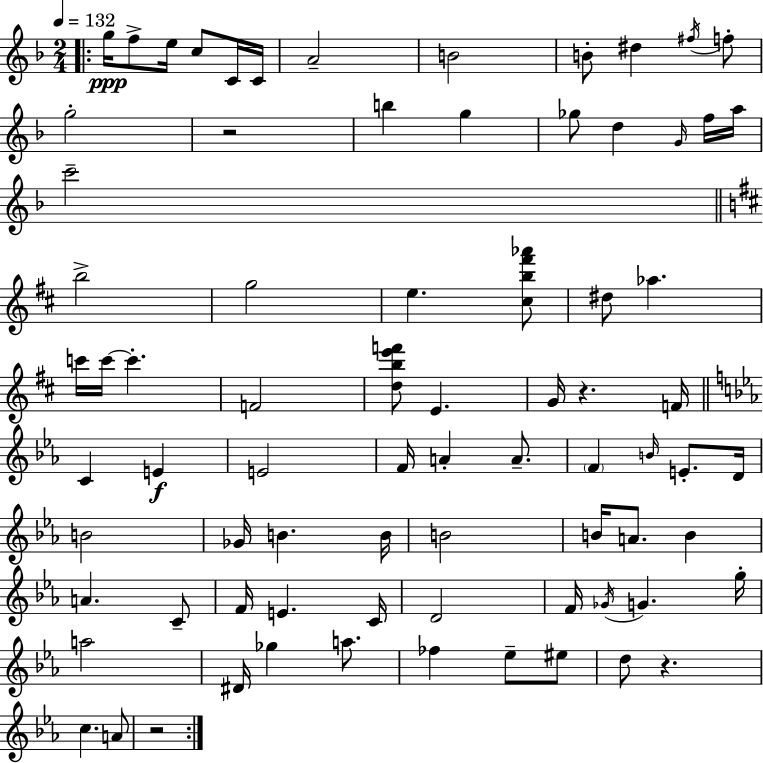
G5/s F5/e E5/s C5/e C4/s C4/s A4/h B4/h B4/e D#5/q {F#5/s} F5/e G5/h R/h B5/q G5/q Gb5/e D5/q {G4/s} F5/s A5/s C6/h B5/h G5/h E5/q. [C#5,B5,F#6,Ab6]/e D#5/e Ab5/q. C6/s C6/s C6/q. F4/h [D5,B5,E6,F6]/e E4/q. G4/s R/q. F4/s C4/q E4/q E4/h F4/s A4/q A4/e. F4/q {B4/s} E4/e. D4/s B4/h Gb4/s B4/q. B4/s B4/h B4/s A4/e. B4/q A4/q. C4/e F4/s E4/q. C4/s D4/h F4/s {Gb4/s} G4/q. G5/s A5/h D#4/s Gb5/q A5/e. Fb5/q Eb5/e E#5/e D5/e R/q. C5/q. A4/e R/h